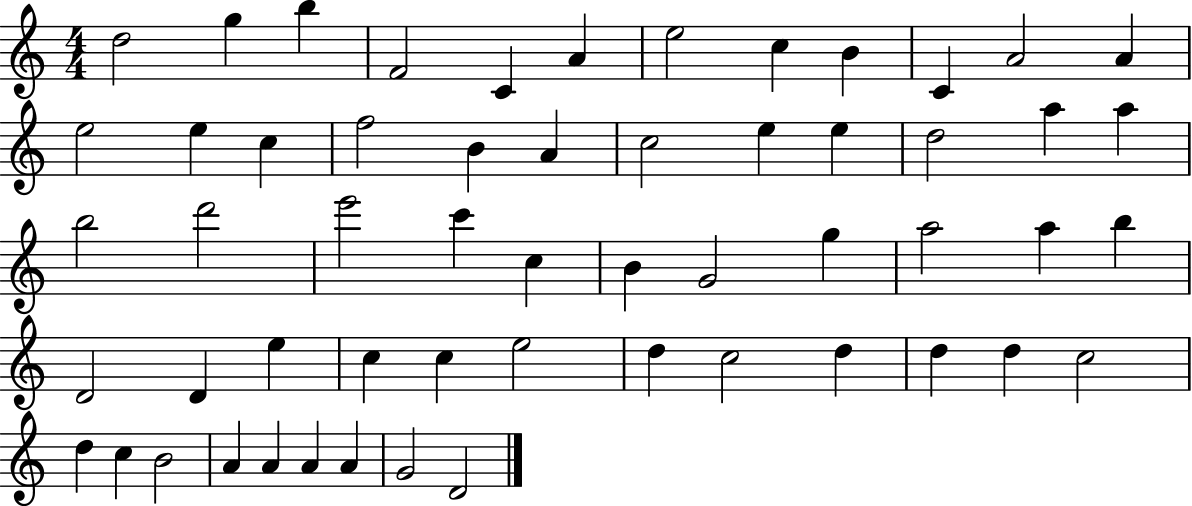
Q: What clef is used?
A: treble